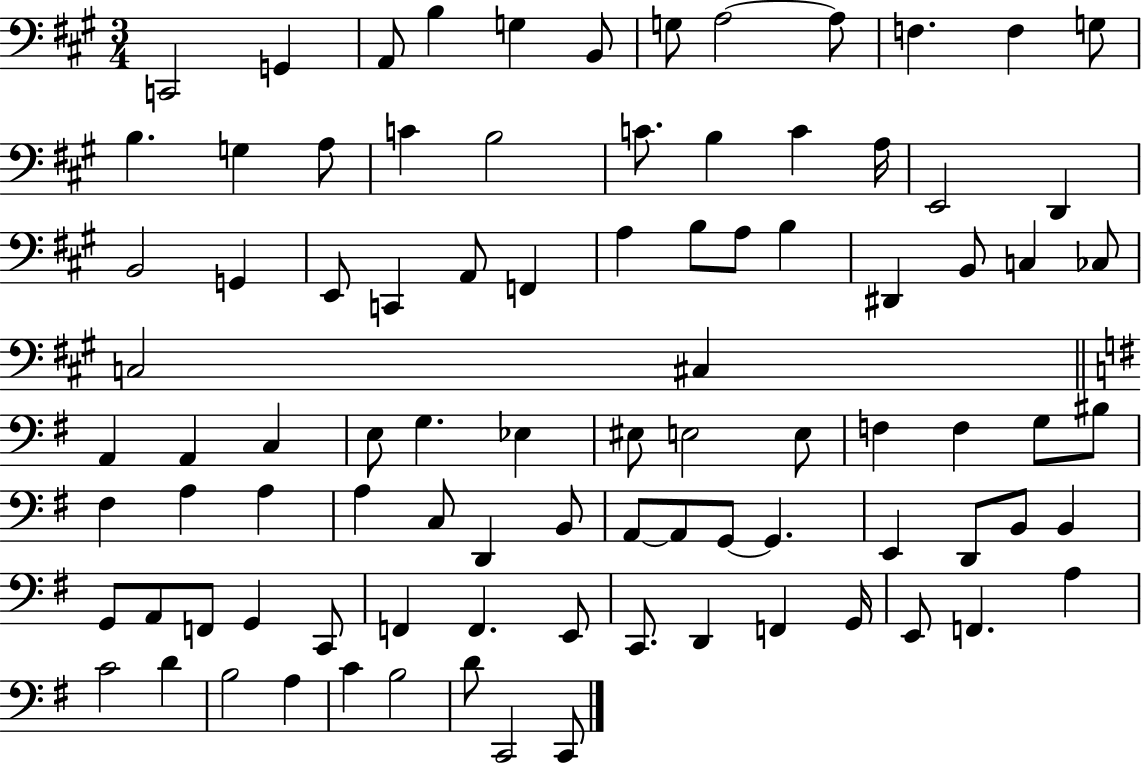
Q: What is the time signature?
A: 3/4